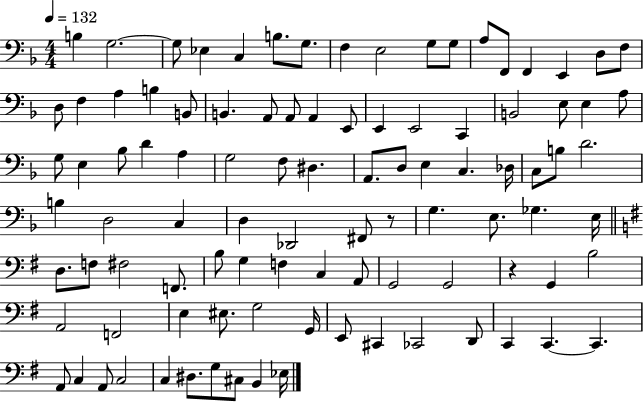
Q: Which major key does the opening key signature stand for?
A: F major